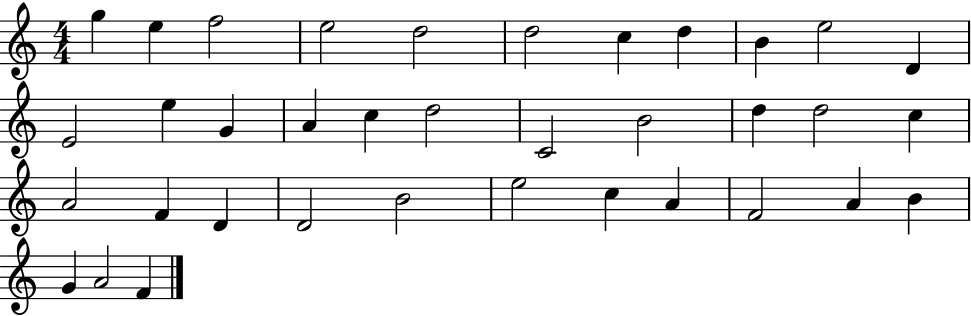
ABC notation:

X:1
T:
M:4/4
L:1/8
K:C
g2 e2 f4 | e4 d4 | d4 c2 d2 | B2 e4 D2 |
E4 e2 G2 | A2 c2 d4 | C4 B4 | d2 d4 c2 |
A4 F2 D2 | D4 B4 | e4 c2 A2 | F4 A2 B2 |
G2 A4 F2 |]